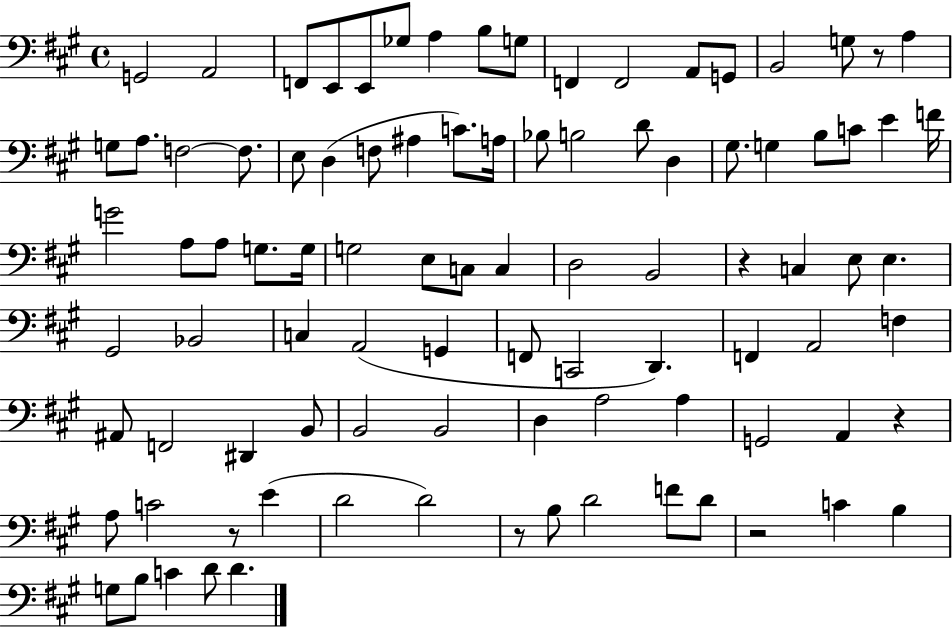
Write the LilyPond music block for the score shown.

{
  \clef bass
  \time 4/4
  \defaultTimeSignature
  \key a \major
  g,2 a,2 | f,8 e,8 e,8 ges8 a4 b8 g8 | f,4 f,2 a,8 g,8 | b,2 g8 r8 a4 | \break g8 a8. f2~ f8. | e8 d4( f8 ais4 c'8.) a16 | bes8 b2 d'8 d4 | gis8. g4 b8 c'8 e'4 f'16 | \break g'2 a8 a8 g8. g16 | g2 e8 c8 c4 | d2 b,2 | r4 c4 e8 e4. | \break gis,2 bes,2 | c4 a,2( g,4 | f,8 c,2 d,4.) | f,4 a,2 f4 | \break ais,8 f,2 dis,4 b,8 | b,2 b,2 | d4 a2 a4 | g,2 a,4 r4 | \break a8 c'2 r8 e'4( | d'2 d'2) | r8 b8 d'2 f'8 d'8 | r2 c'4 b4 | \break g8 b8 c'4 d'8 d'4. | \bar "|."
}